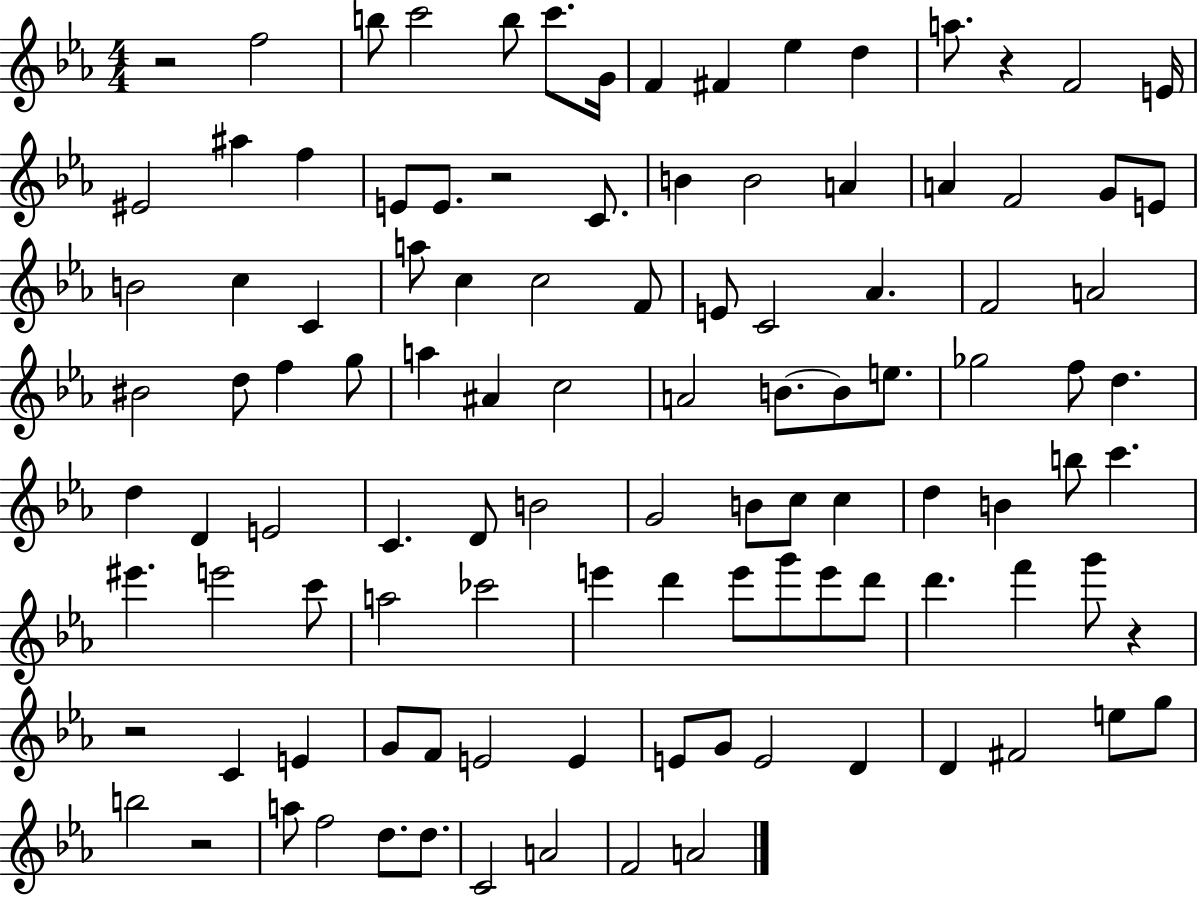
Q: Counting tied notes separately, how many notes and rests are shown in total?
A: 109